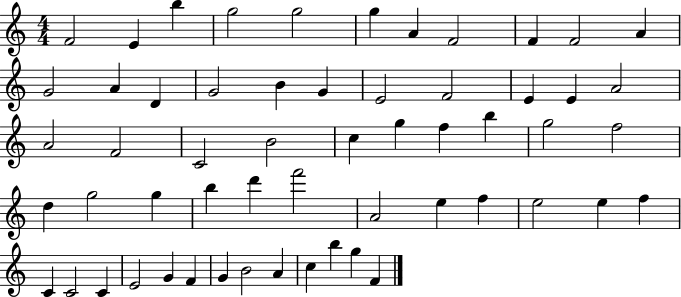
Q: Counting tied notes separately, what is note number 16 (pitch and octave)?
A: B4